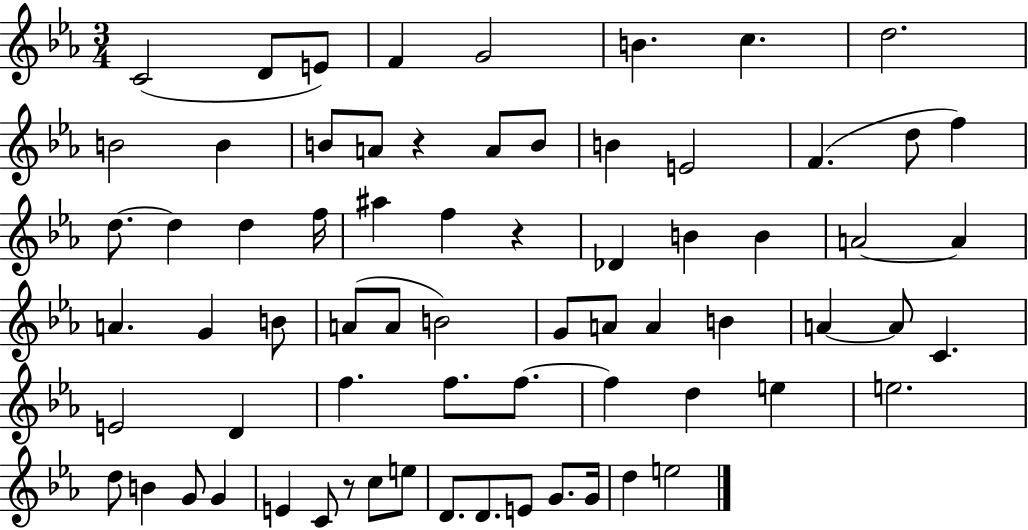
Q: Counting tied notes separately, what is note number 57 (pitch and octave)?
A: E4